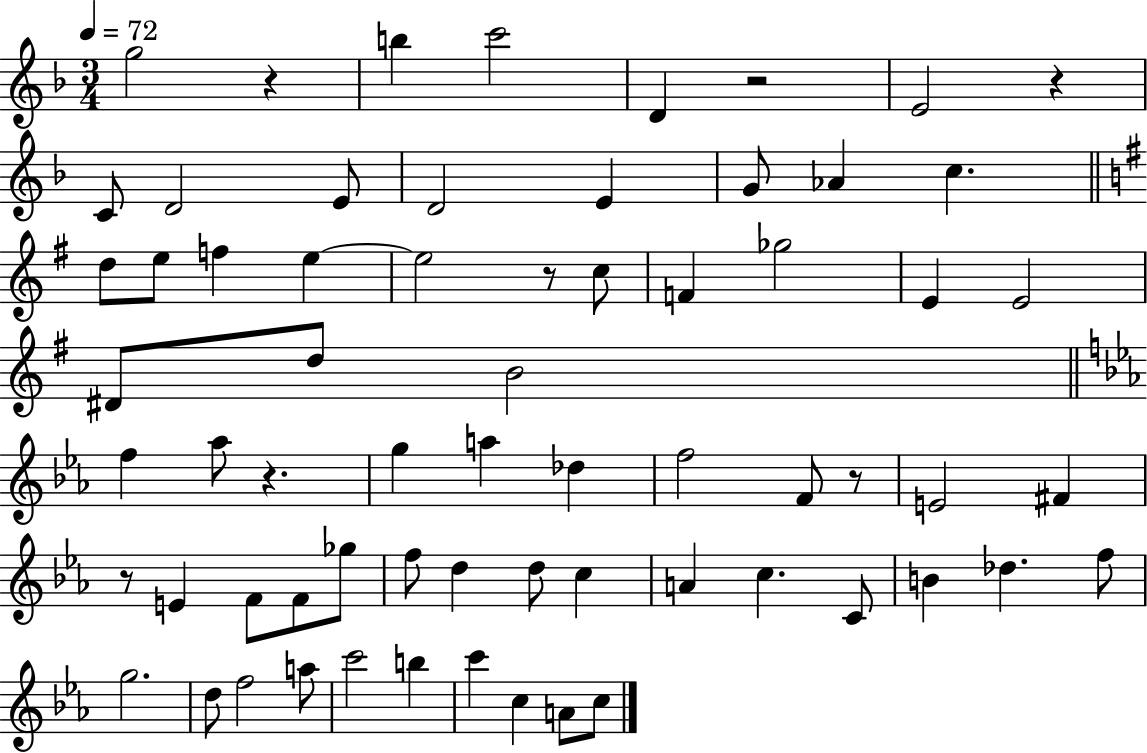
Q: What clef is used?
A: treble